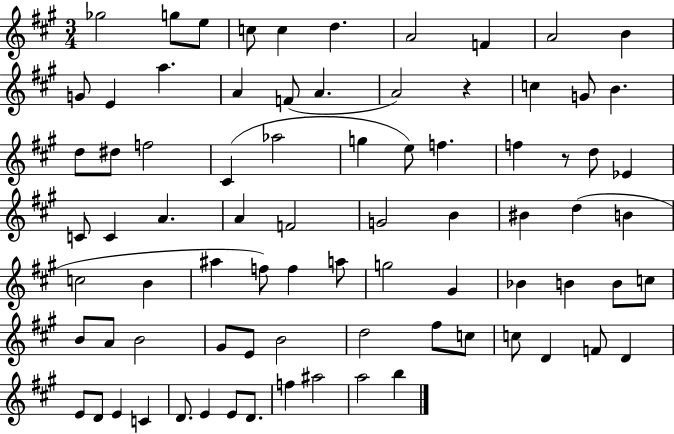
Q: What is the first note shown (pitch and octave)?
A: Gb5